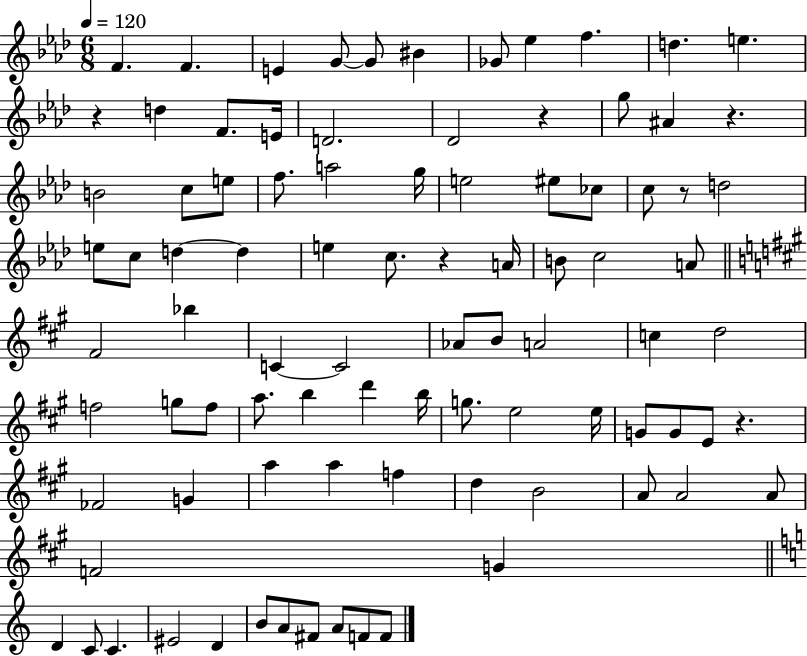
F4/q. F4/q. E4/q G4/e G4/e B#4/q Gb4/e Eb5/q F5/q. D5/q. E5/q. R/q D5/q F4/e. E4/s D4/h. Db4/h R/q G5/e A#4/q R/q. B4/h C5/e E5/e F5/e. A5/h G5/s E5/h E#5/e Cb5/e C5/e R/e D5/h E5/e C5/e D5/q D5/q E5/q C5/e. R/q A4/s B4/e C5/h A4/e F#4/h Bb5/q C4/q C4/h Ab4/e B4/e A4/h C5/q D5/h F5/h G5/e F5/e A5/e. B5/q D6/q B5/s G5/e. E5/h E5/s G4/e G4/e E4/e R/q. Fb4/h G4/q A5/q A5/q F5/q D5/q B4/h A4/e A4/h A4/e F4/h G4/q D4/q C4/e C4/q. E#4/h D4/q B4/e A4/e F#4/e A4/e F4/e F4/e